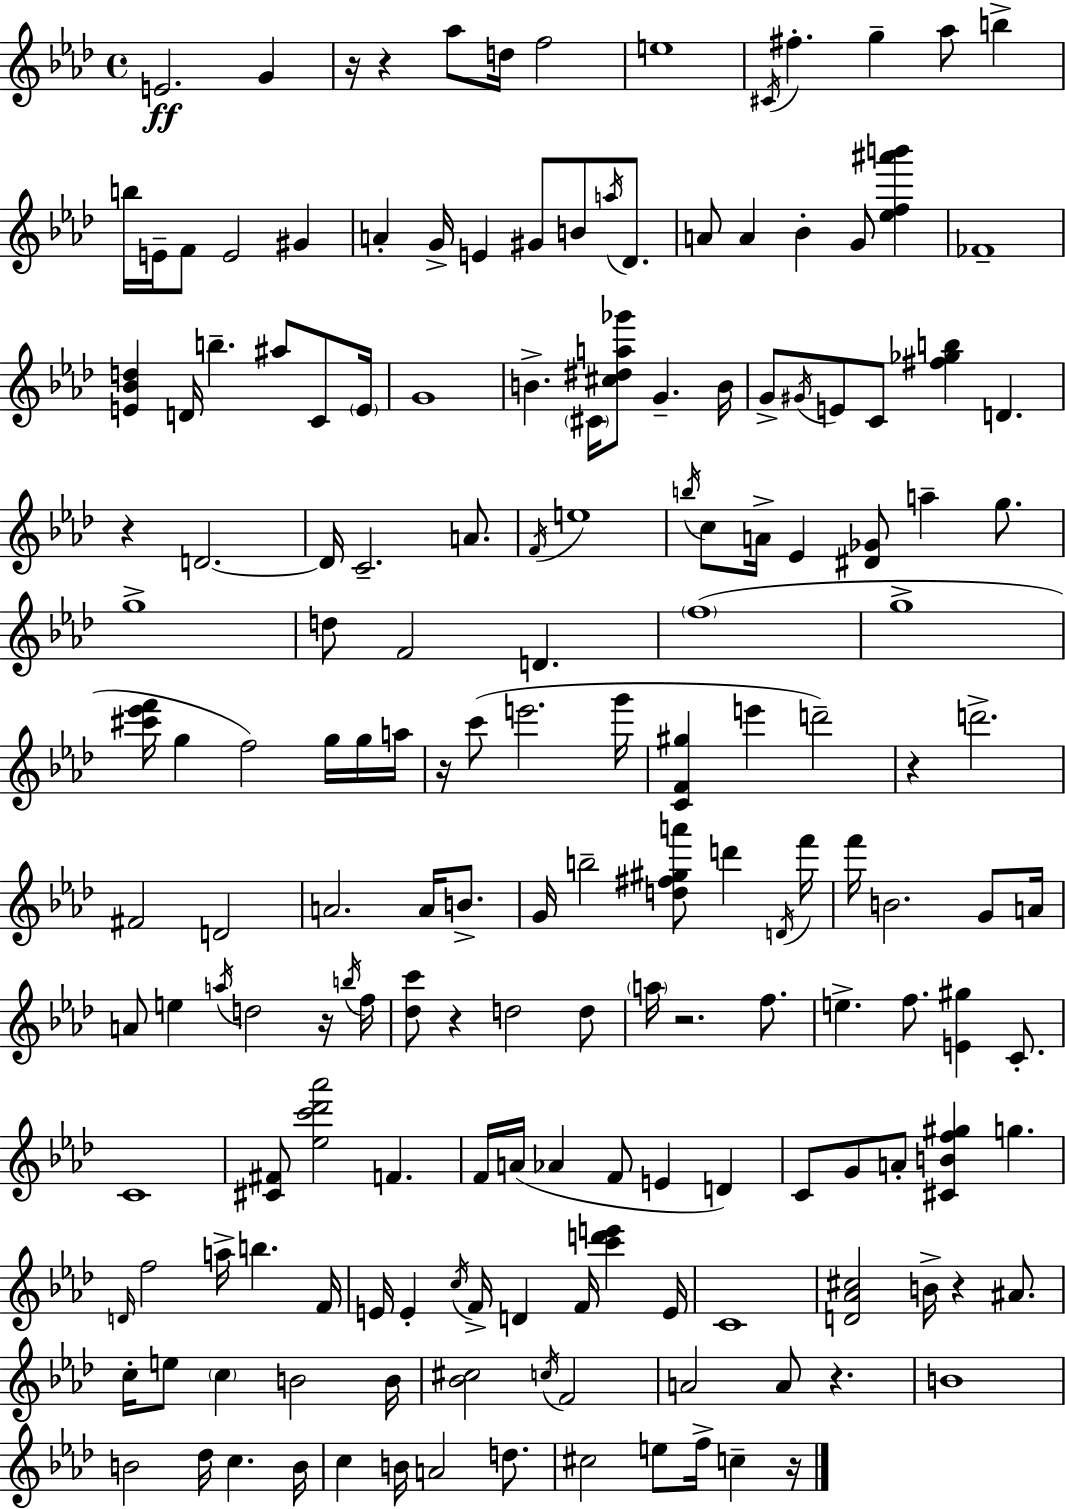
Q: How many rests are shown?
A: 11